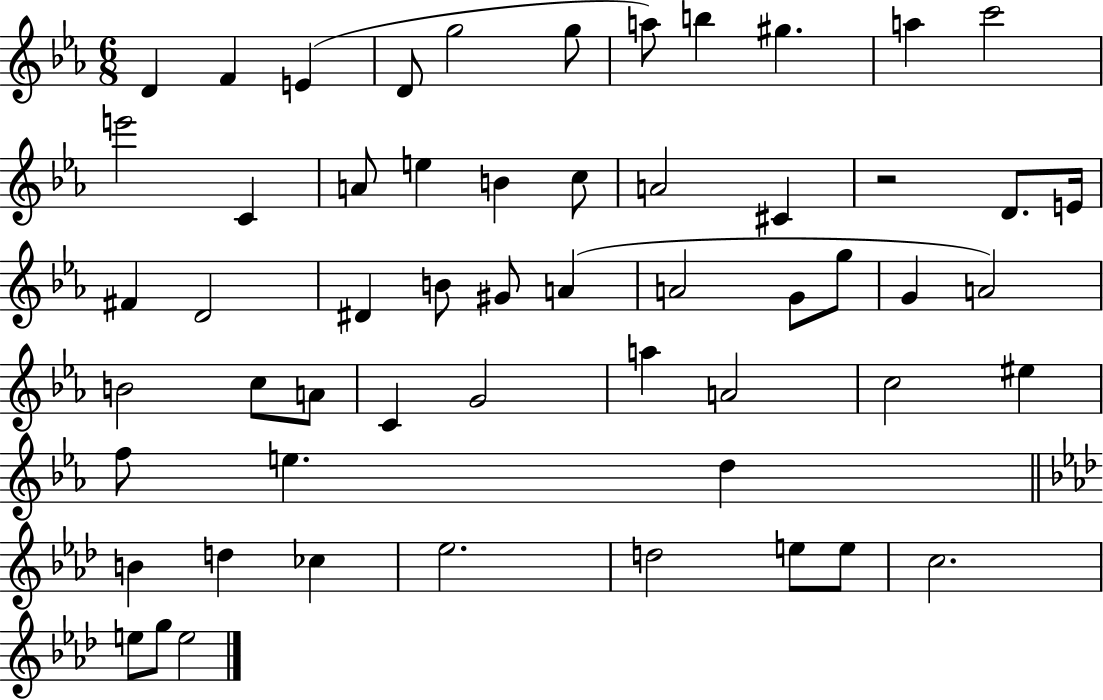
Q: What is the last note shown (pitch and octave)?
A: E5